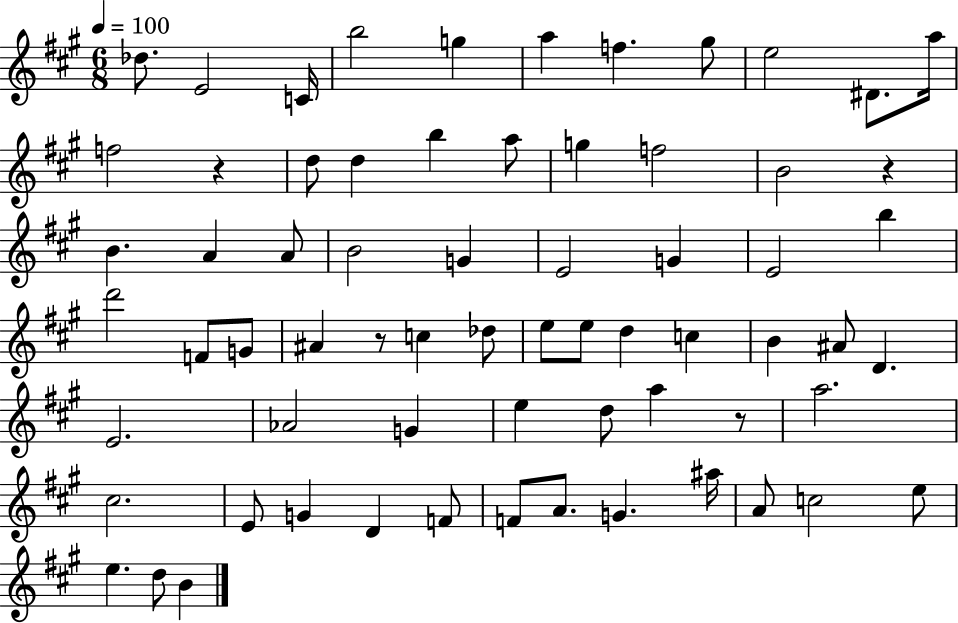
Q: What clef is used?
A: treble